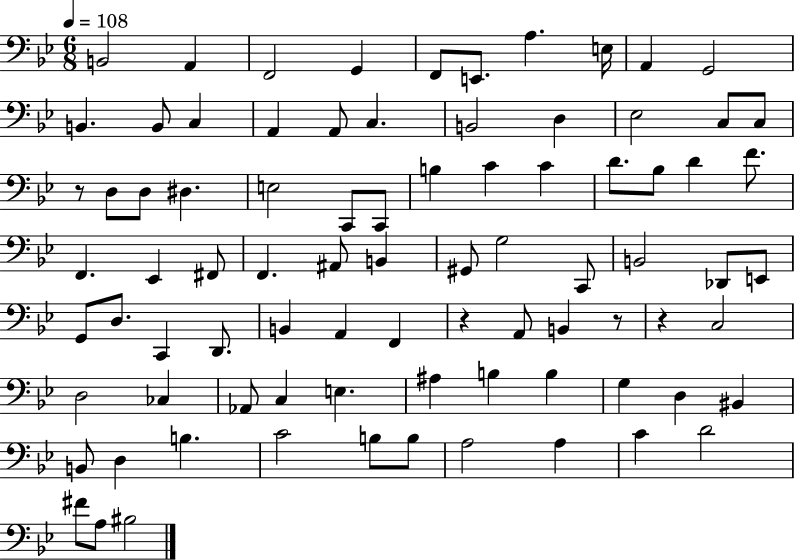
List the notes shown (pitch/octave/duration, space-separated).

B2/h A2/q F2/h G2/q F2/e E2/e. A3/q. E3/s A2/q G2/h B2/q. B2/e C3/q A2/q A2/e C3/q. B2/h D3/q Eb3/h C3/e C3/e R/e D3/e D3/e D#3/q. E3/h C2/e C2/e B3/q C4/q C4/q D4/e. Bb3/e D4/q F4/e. F2/q. Eb2/q F#2/e F2/q. A#2/e B2/q G#2/e G3/h C2/e B2/h Db2/e E2/e G2/e D3/e. C2/q D2/e. B2/q A2/q F2/q R/q A2/e B2/q R/e R/q C3/h D3/h Cb3/q Ab2/e C3/q E3/q. A#3/q B3/q B3/q G3/q D3/q B#2/q B2/e D3/q B3/q. C4/h B3/e B3/e A3/h A3/q C4/q D4/h F#4/e A3/e B#3/h